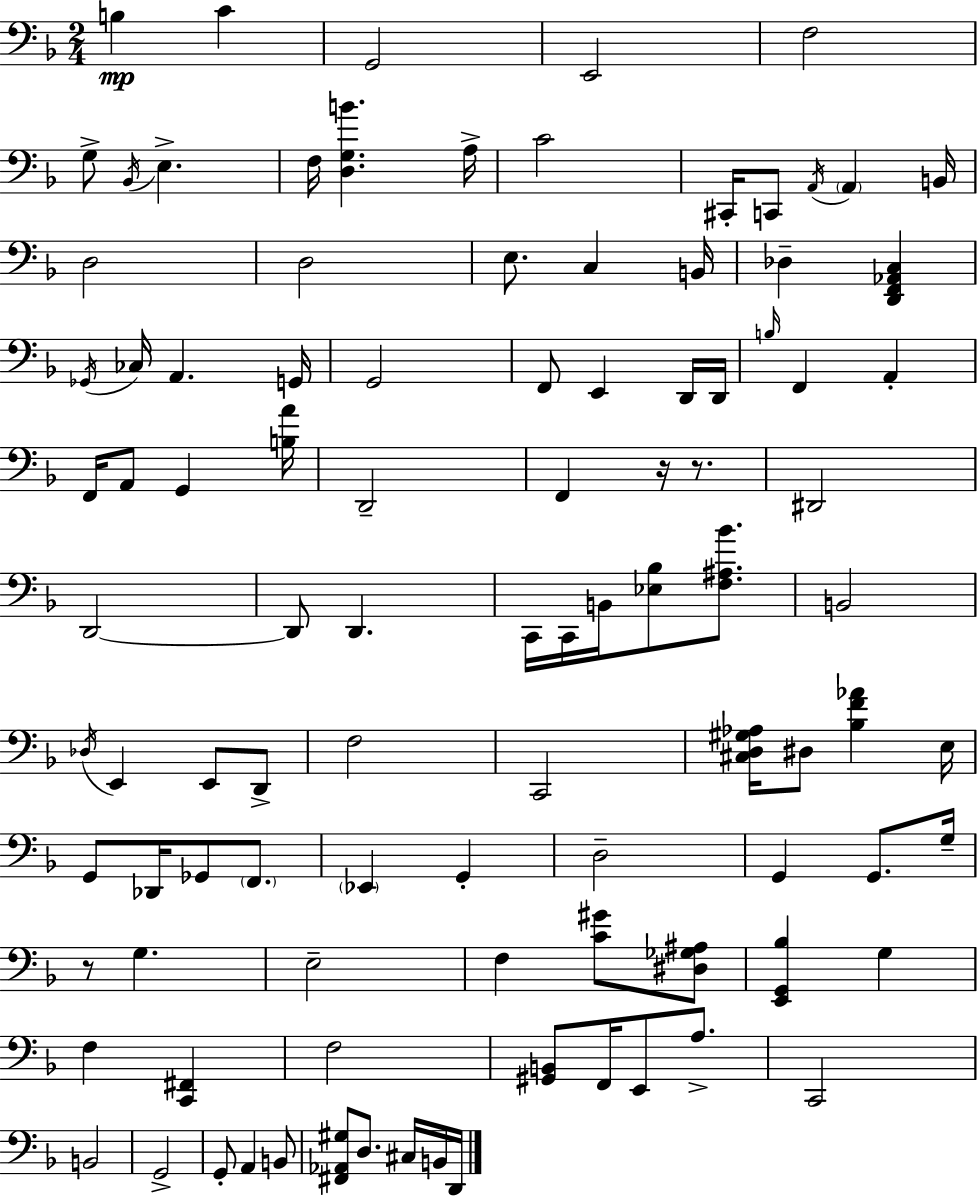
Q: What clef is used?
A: bass